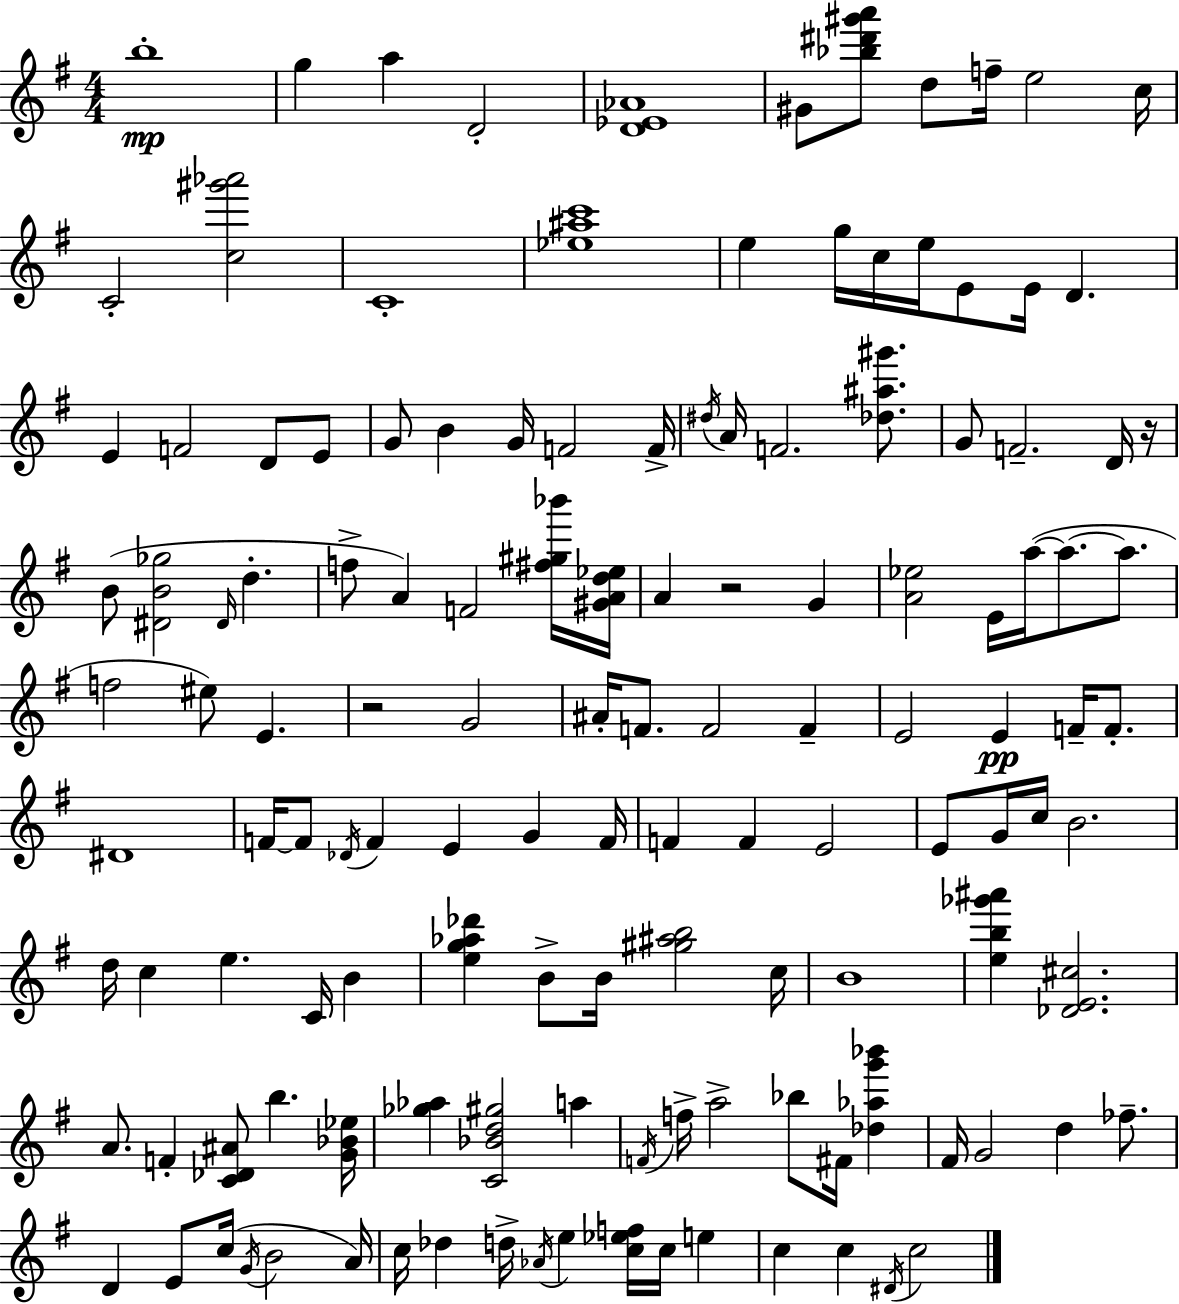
X:1
T:
M:4/4
L:1/8
K:G
!mp!.b8 | g2 a2 .D4 | [D_E_A]8 | ^G [_b^d'^g'a'] =d !tenuto!=f/2 e4 c/2 |
.C4 [c^g'_a']4 | .C8 | [_e^ac']8 | e2 g/2 c/2 e/2 E E/2 D3 |
E2 =F4 D E | G B2 G/2 =F4 !accent!=F/2 | {/^d/2} A/2 =F6 [_d^a^g']3/2 | G !tenuto!=F6 D/2 z/2 |
(B [^DB_g]4 {^D/2} .=d3 | !accent!=f A2) =F4 [^f^g_b']/2 [^GAd_e]/2 | A2 z4 G2 | [A_e]4 =E/2 (a/2- a3/2- a3/2 |
=f4 ^e) =E3 | z4 G4 | .^A/2 =F3/2 =F4 !tenuto!=F2 | E4 !pp!E2 !tenuto!=F/2 .=F3/2 |
^D8 | =F/2- =F {/_D/2} =F2 E2 G2 =F/2 | =F2 =F2 E4 | E G/2 c/2 B6 |
d/2 c2 e3 C/2 B2 | [eg_a_d']2 !accent!B B/2 [^g^ab]4 c/2 | B8 | [eb_g'^a']2 [_DE^c]6 |
A3/2 .=F2 [C_D^A] b3 [G_B_e]/2 | [_g_a]2 [C_Bd^g]4 =a2 | {/=F/2} !accent!=f/2 !accent!a4 _b ^F/2 [_d_ag'_b']2 | F/2 G4 d2 !tenuto!_f3/2 |
D2 E (c/2 {/G/2} B4 A/2) | c/2 _d2 !accent!=d/2 {/_A/2} e2 [c_e=f]/2 c/2 =e2 | c2 c2 {/^D/2} c4 |]